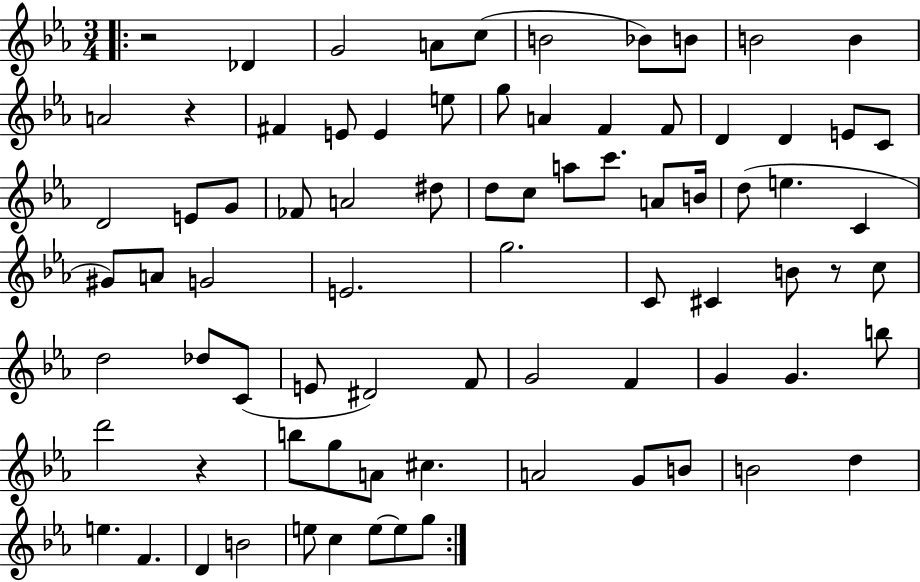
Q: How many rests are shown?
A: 4